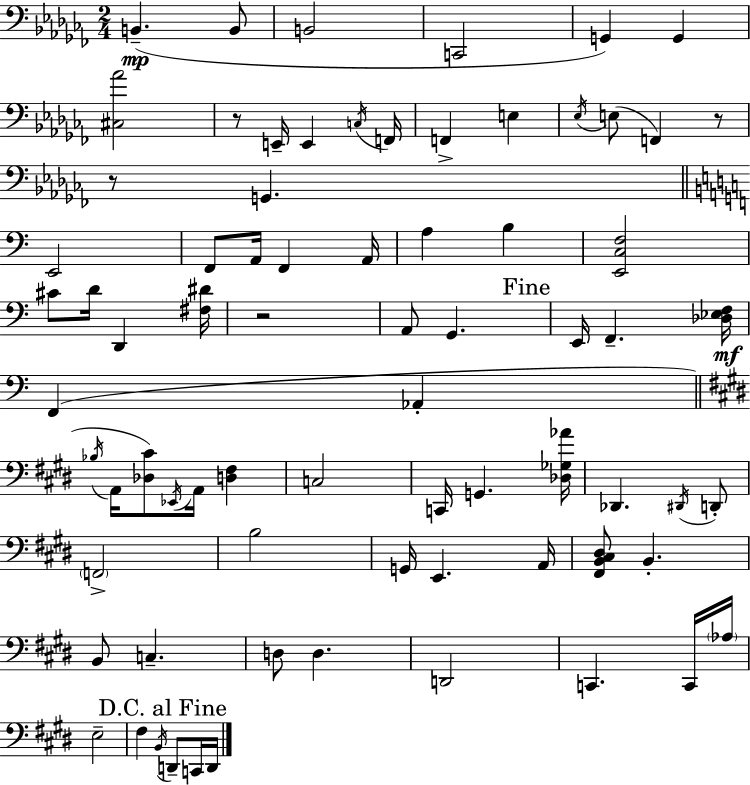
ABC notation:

X:1
T:
M:2/4
L:1/8
K:Abm clef=bass
(!mp!!tenuto!=B,,3 =B,, | =B,,4 | =C,,4 | =G,,2) =G,,2 |
[^C,A]4 | z !tenuto!=E,,/2 =E,,2 {/=C,/2} =F,,/2 | !accent!=F,,2 =E,2 | {/E,/2} (=E, =F,,2) z |
z =G,,3 ||
K:C clef=bass
E,,4 | F,, A,,/2 F,,2 A,,/2 | A,2 B,2 | [E,,C,F,]4 |
^C D/2 D,,2 [^F,^D]/2 | z4 | A,, G,,3 "^Fine"| E,,/2 !tenuto!F,,3 !mf![_D,_E,F,]/2 |
(F,,2 ._A,,2 ||
K:E clef=bass
{/_B,/2} A,,/2 [_D,C]) {/_E,,/2} A,,/2 [=D,F,]2 | =C,4 | =C,,/2 =G,,3 [_D,_G,_A]/2 | _D,,3 {/^D,,/2} .=D,, |
!accent!=F,,4 | B,4 | =G,,/2 E,,3 A,,/2 | [F,,B,,C,D,] .B,,3 |
B,, !tenuto!=C,3 | =D, =D,3 | =D,,4 | =C,,3 =C,,/2 _A,/2 |
!tenuto!E,4 | F,2 {/B,,/2} !tenuto!=D,, =C,,/2 =D,,/2 "^D.C. al Fine"|]